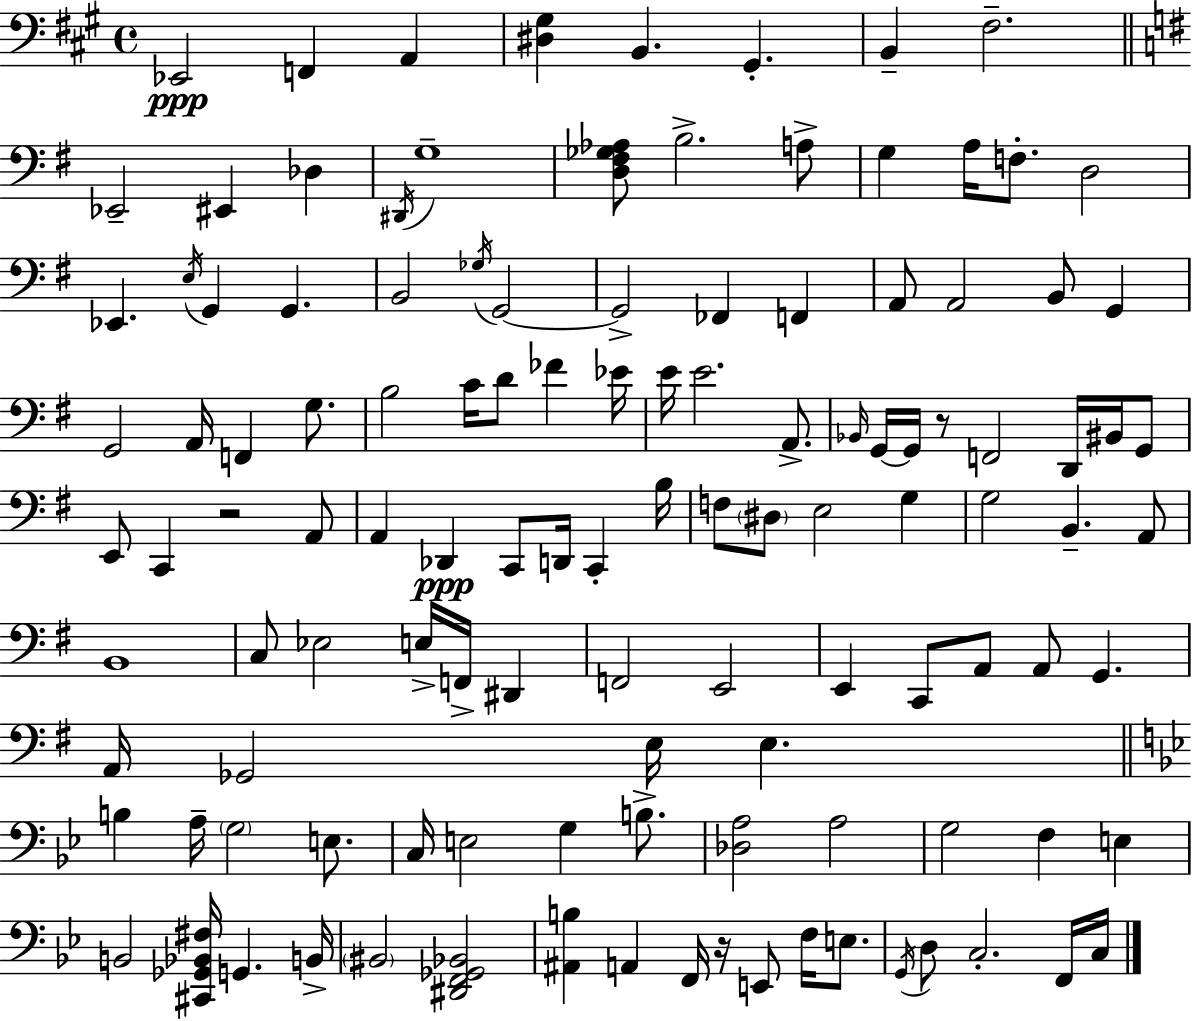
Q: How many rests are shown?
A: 3